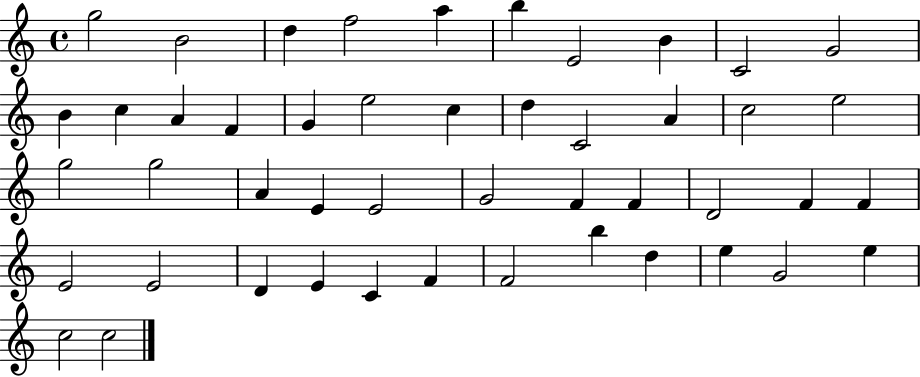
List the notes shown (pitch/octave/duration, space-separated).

G5/h B4/h D5/q F5/h A5/q B5/q E4/h B4/q C4/h G4/h B4/q C5/q A4/q F4/q G4/q E5/h C5/q D5/q C4/h A4/q C5/h E5/h G5/h G5/h A4/q E4/q E4/h G4/h F4/q F4/q D4/h F4/q F4/q E4/h E4/h D4/q E4/q C4/q F4/q F4/h B5/q D5/q E5/q G4/h E5/q C5/h C5/h